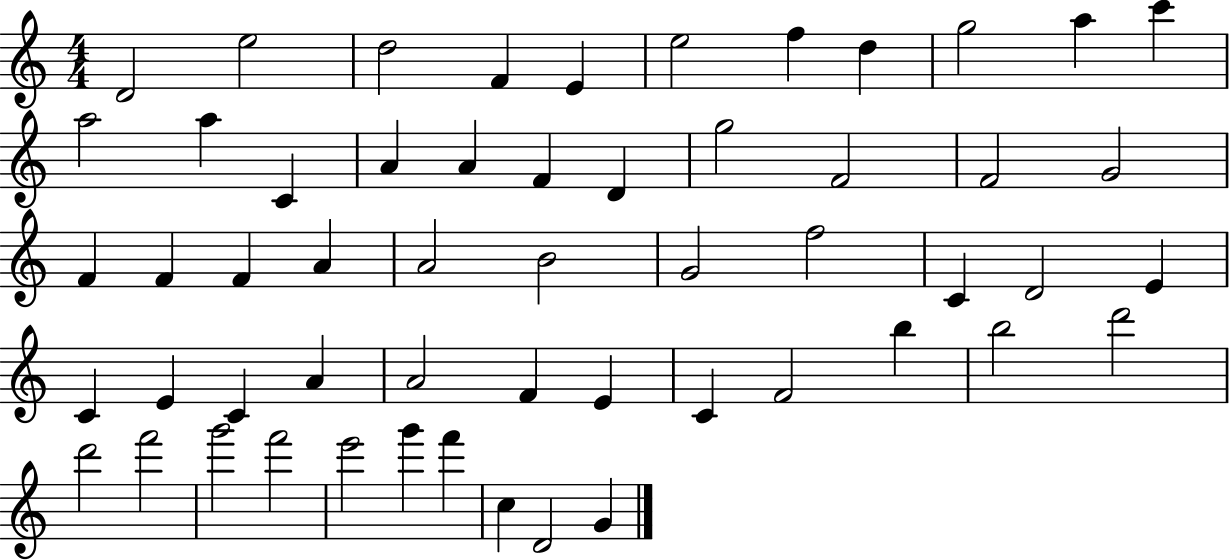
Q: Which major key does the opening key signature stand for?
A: C major